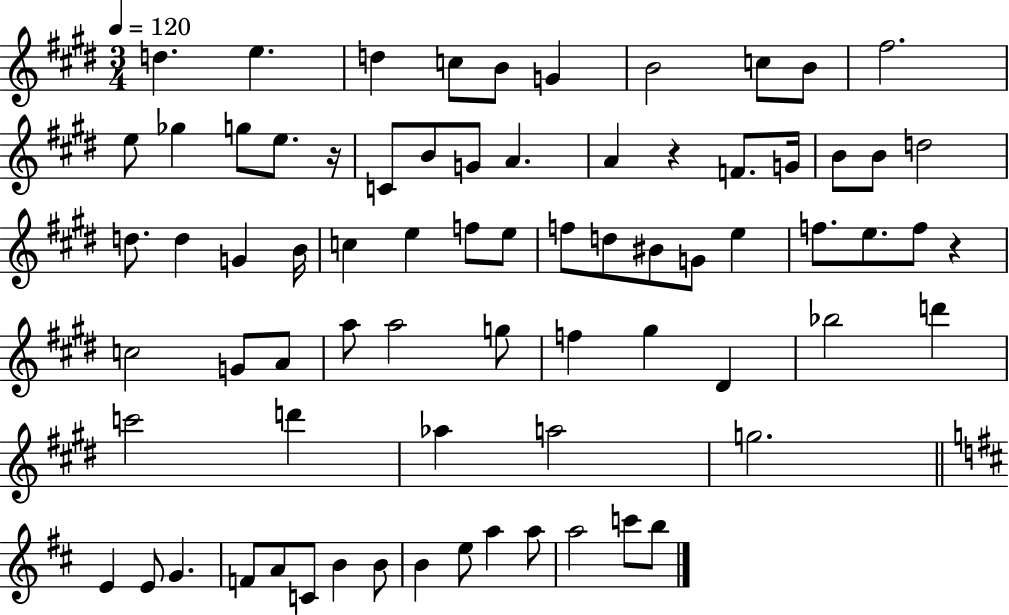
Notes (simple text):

D5/q. E5/q. D5/q C5/e B4/e G4/q B4/h C5/e B4/e F#5/h. E5/e Gb5/q G5/e E5/e. R/s C4/e B4/e G4/e A4/q. A4/q R/q F4/e. G4/s B4/e B4/e D5/h D5/e. D5/q G4/q B4/s C5/q E5/q F5/e E5/e F5/e D5/e B#4/e G4/e E5/q F5/e. E5/e. F5/e R/q C5/h G4/e A4/e A5/e A5/h G5/e F5/q G#5/q D#4/q Bb5/h D6/q C6/h D6/q Ab5/q A5/h G5/h. E4/q E4/e G4/q. F4/e A4/e C4/e B4/q B4/e B4/q E5/e A5/q A5/e A5/h C6/e B5/e